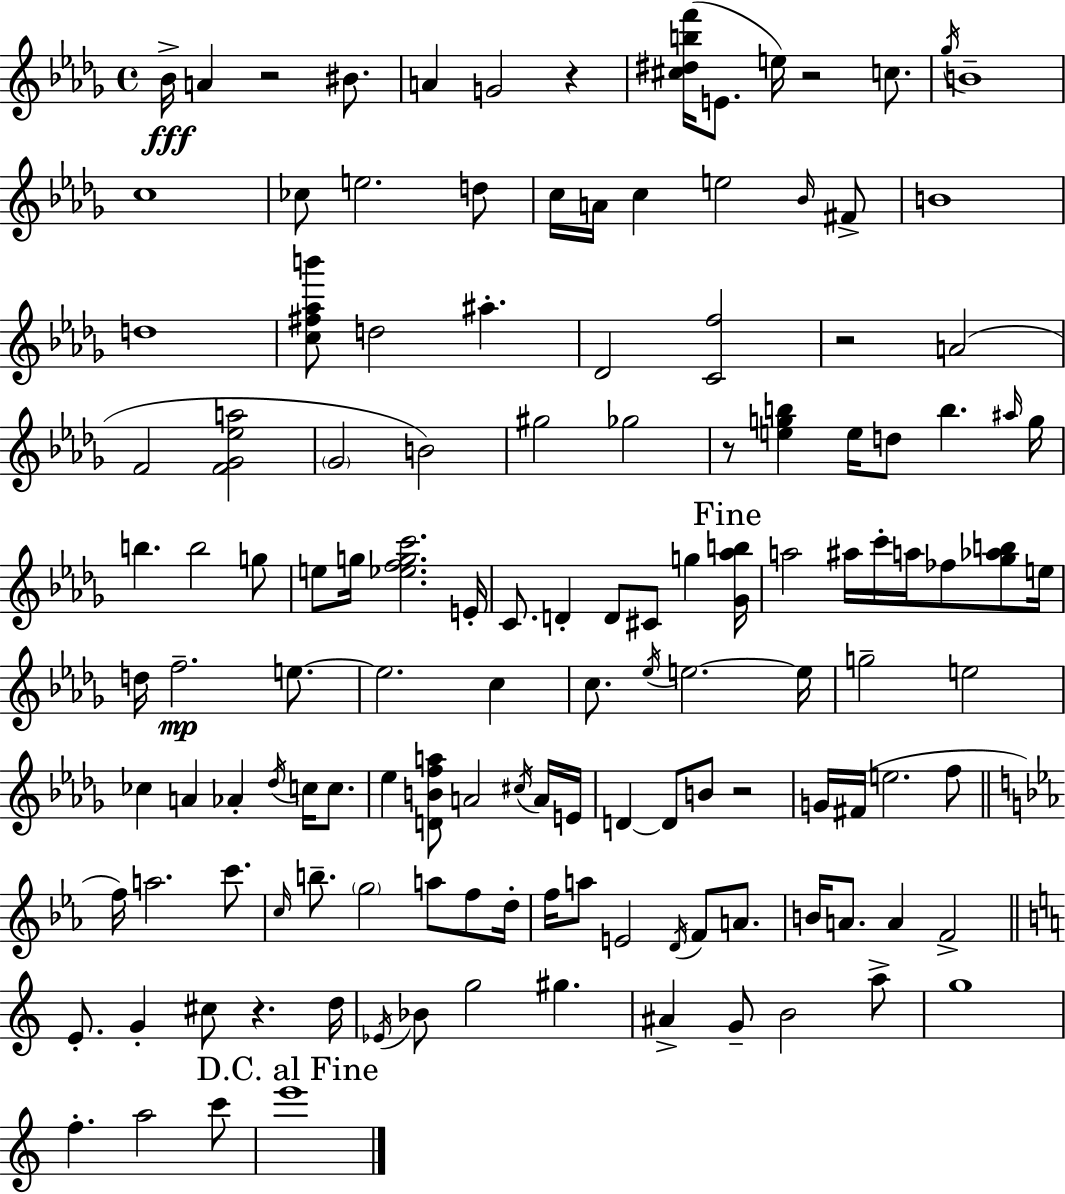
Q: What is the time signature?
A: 4/4